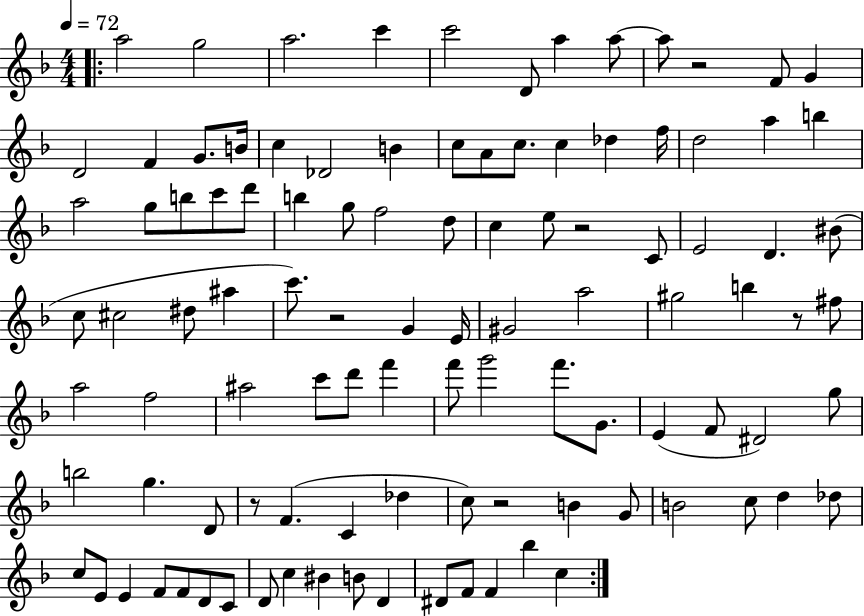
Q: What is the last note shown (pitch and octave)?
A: C5